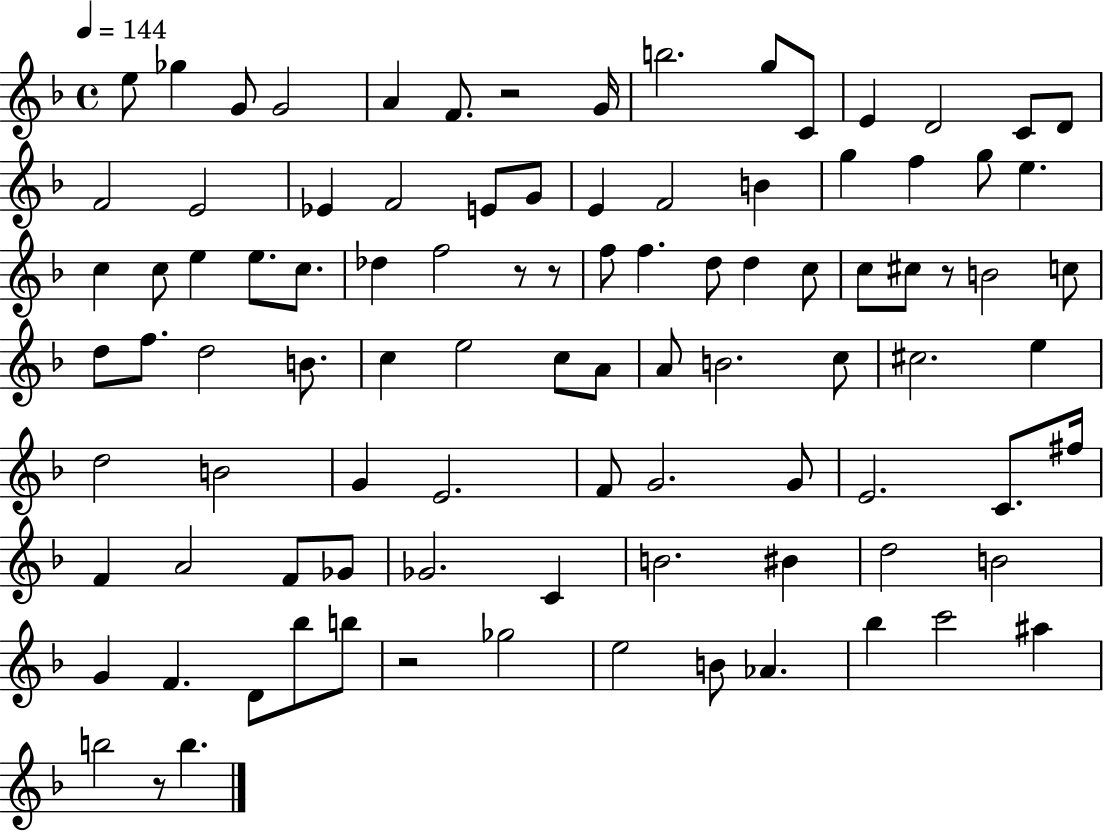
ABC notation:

X:1
T:
M:C
L:1/8
Q:1/4=144
K:F
e _g2 =G =G4 | A2 F3/2 z4 G/2 | =b6 g C | E2 D4 C D |
F4 E4 | _E2 F4 =E G | E2 F4 =B2 | g2 f2 g e3 |
c2 c e2 e3/2 c3/2 | _d2 f4 z z | f f3 d d2 c | c ^c z =B4 =c |
d f3/2 d4 =B3/2 | c2 e4 c A | A =B6 c | ^c6 e2 |
d4 =B4 | G2 E6 | F G6 G | E6 C3/2 ^f/2 |
F2 A4 F _G | _G6 C2 | =B6 ^B2 | d4 =B4 |
G2 F3 D b =b | z4 _g4 | e4 =B _A3 | b2 c'4 ^a2 |
=b4 z =b3 |]